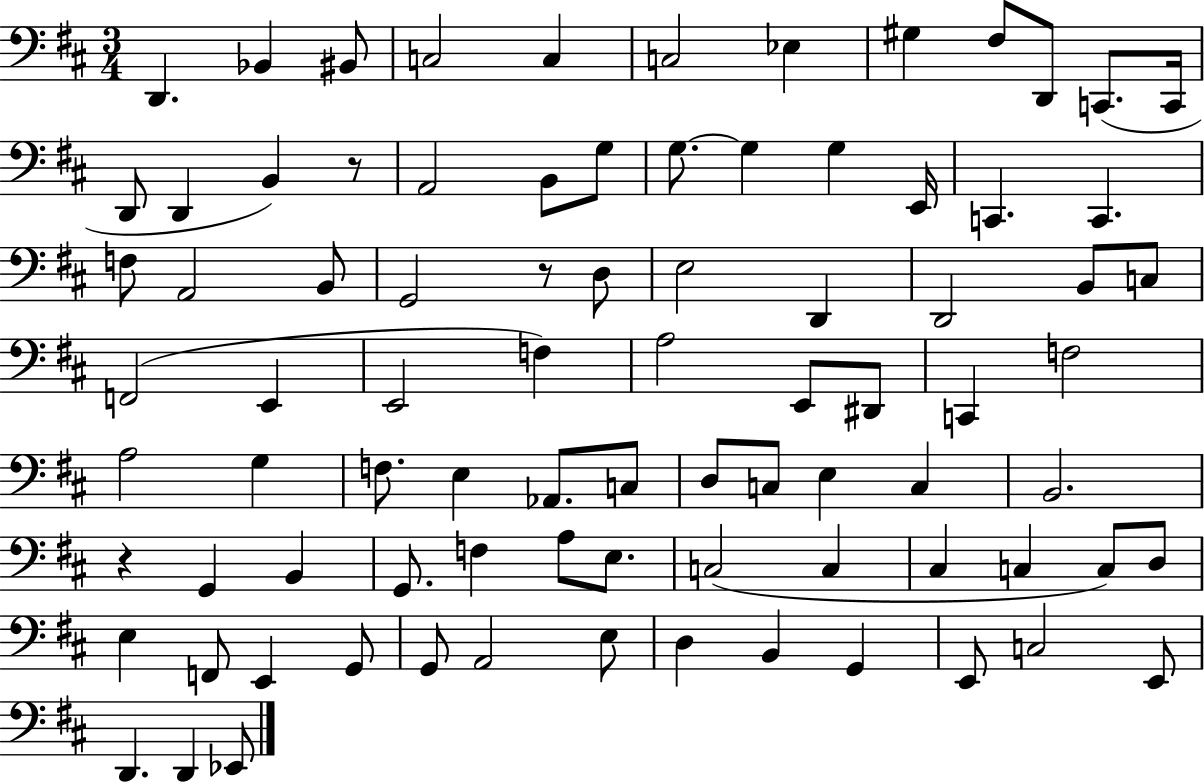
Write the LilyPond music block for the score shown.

{
  \clef bass
  \numericTimeSignature
  \time 3/4
  \key d \major
  d,4. bes,4 bis,8 | c2 c4 | c2 ees4 | gis4 fis8 d,8 c,8.( c,16 | \break d,8 d,4 b,4) r8 | a,2 b,8 g8 | g8.~ g4 g4 e,16 | c,4. c,4. | \break f8 a,2 b,8 | g,2 r8 d8 | e2 d,4 | d,2 b,8 c8 | \break f,2( e,4 | e,2 f4) | a2 e,8 dis,8 | c,4 f2 | \break a2 g4 | f8. e4 aes,8. c8 | d8 c8 e4 c4 | b,2. | \break r4 g,4 b,4 | g,8. f4 a8 e8. | c2( c4 | cis4 c4 c8) d8 | \break e4 f,8 e,4 g,8 | g,8 a,2 e8 | d4 b,4 g,4 | e,8 c2 e,8 | \break d,4. d,4 ees,8 | \bar "|."
}